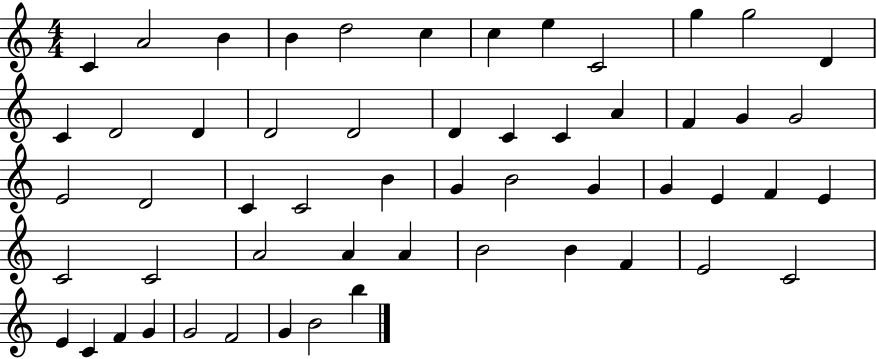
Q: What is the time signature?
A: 4/4